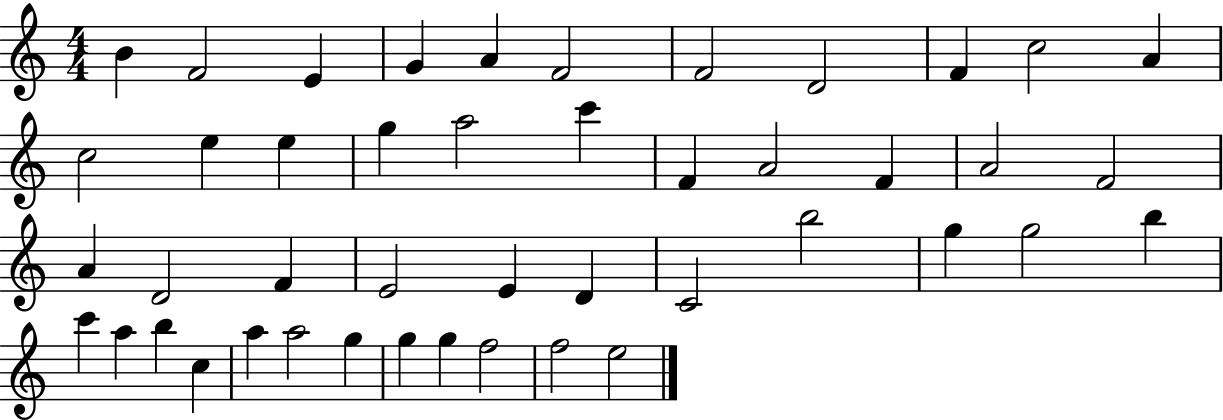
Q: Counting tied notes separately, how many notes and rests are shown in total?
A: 45